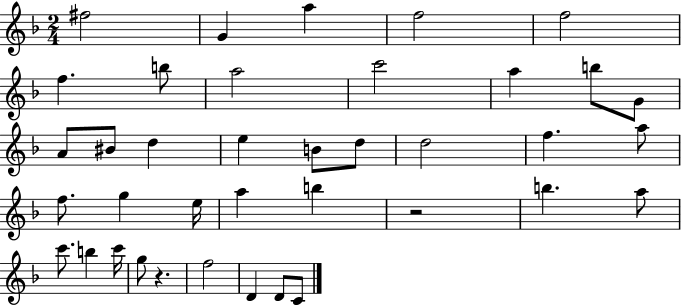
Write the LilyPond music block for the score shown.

{
  \clef treble
  \numericTimeSignature
  \time 2/4
  \key f \major
  fis''2 | g'4 a''4 | f''2 | f''2 | \break f''4. b''8 | a''2 | c'''2 | a''4 b''8 g'8 | \break a'8 bis'8 d''4 | e''4 b'8 d''8 | d''2 | f''4. a''8 | \break f''8. g''4 e''16 | a''4 b''4 | r2 | b''4. a''8 | \break c'''8. b''4 c'''16 | g''8 r4. | f''2 | d'4 d'8 c'8 | \break \bar "|."
}